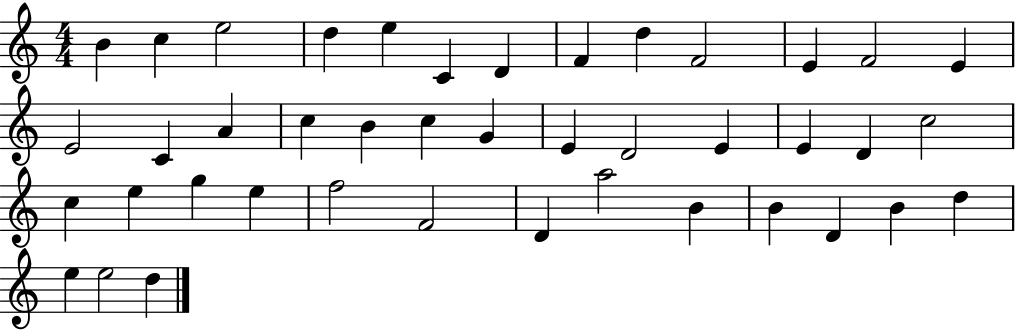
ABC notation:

X:1
T:
M:4/4
L:1/8
K:C
B2 c2 e4 | d2 e2 C2 D2 | F2 d2 F4 | E2 F4 E2 |
E4 C2 A2 | c2 B2 c2 G2 | E2 D4 E2 | E2 D2 c4 |
c2 e2 g2 e2 | f4 F4 | D2 a4 B2 | B2 D2 B2 d2 |
e2 e4 d2 |]